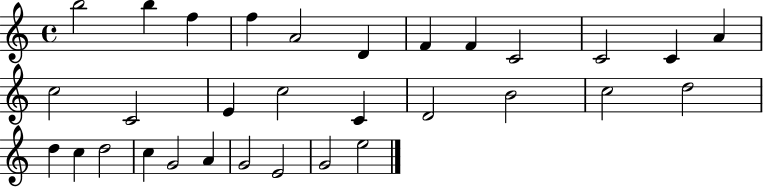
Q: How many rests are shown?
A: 0